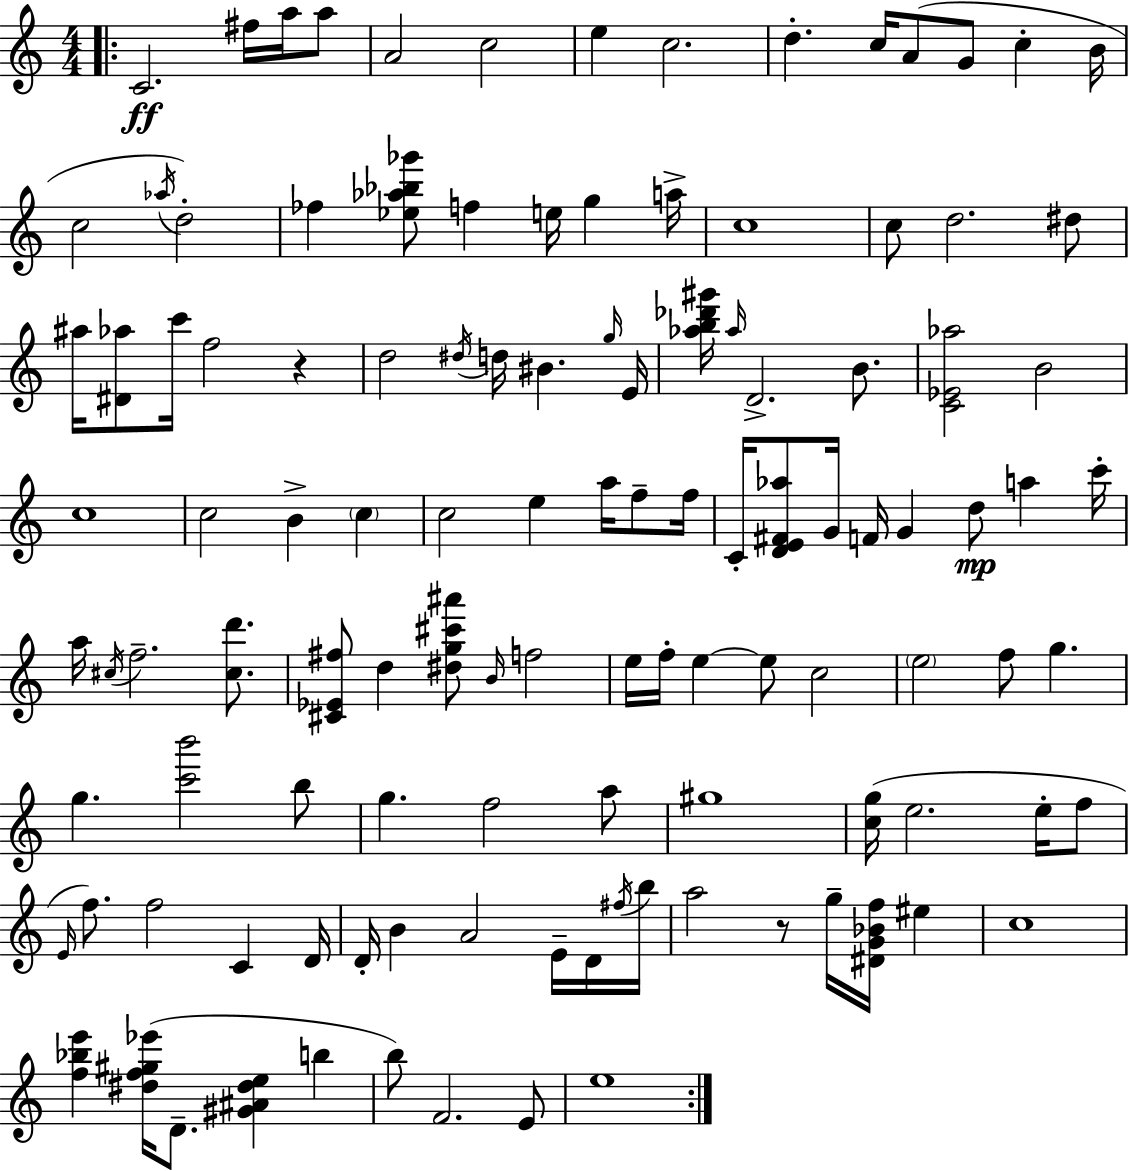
C4/h. F#5/s A5/s A5/e A4/h C5/h E5/q C5/h. D5/q. C5/s A4/e G4/e C5/q B4/s C5/h {Ab5/s} D5/h Fb5/q [Eb5,Ab5,Bb5,Gb6]/e F5/q E5/s G5/q A5/s C5/w C5/e D5/h. D#5/e A#5/s [D#4,Ab5]/e C6/s F5/h R/q D5/h {D#5/s} D5/s B#4/q. {G5/s} E4/s [Ab5,B5,Db6,G#6]/s {Ab5/s} D4/h. B4/e. [C4,Eb4,Ab5]/h B4/h C5/w C5/h B4/q C5/q C5/h E5/q A5/s F5/e F5/s C4/s [D4,E4,F#4,Ab5]/e G4/s F4/s G4/q D5/e A5/q C6/s A5/s {C#5/s} F5/h. [C#5,D6]/e. [C#4,Eb4,F#5]/e D5/q [D#5,G5,C#6,A#6]/e {B4/s} F5/h E5/s F5/s E5/q E5/e C5/h E5/h F5/e G5/q. G5/q. [C6,B6]/h B5/e G5/q. F5/h A5/e G#5/w [C5,G5]/s E5/h. E5/s F5/e {E4/s} F5/e. F5/h C4/q D4/s D4/s B4/q A4/h E4/s D4/s {F#5/s} B5/s A5/h R/e G5/s [D#4,G4,Bb4,F5]/s E#5/q C5/w [F5,Bb5,E6]/q [D#5,F5,G#5,Eb6]/s D4/e. [G#4,A#4,D#5,E5]/q B5/q B5/e F4/h. E4/e E5/w